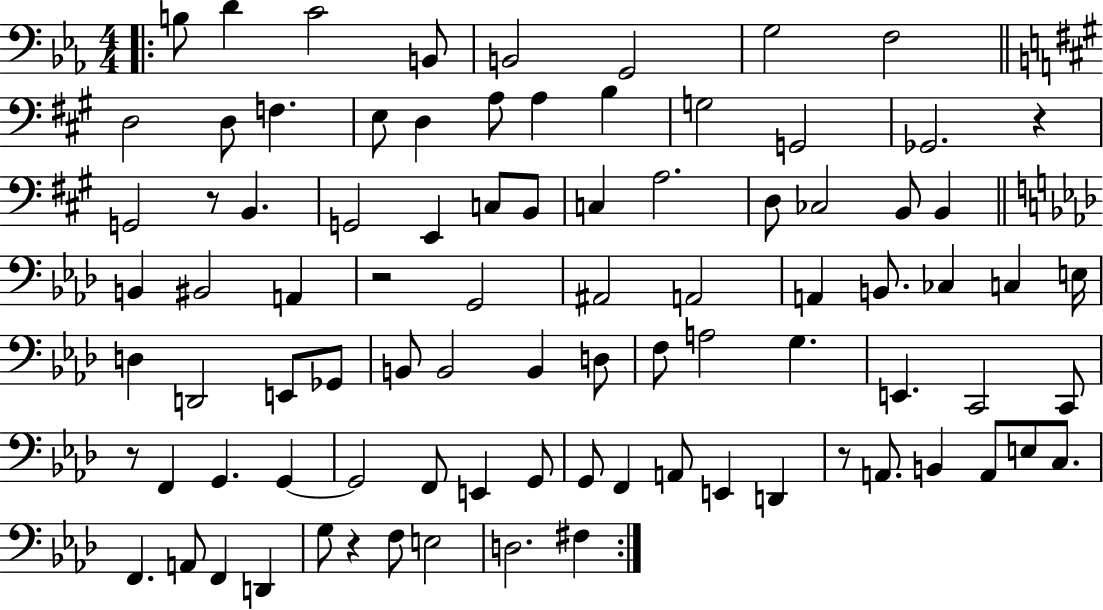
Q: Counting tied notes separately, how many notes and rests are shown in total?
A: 88